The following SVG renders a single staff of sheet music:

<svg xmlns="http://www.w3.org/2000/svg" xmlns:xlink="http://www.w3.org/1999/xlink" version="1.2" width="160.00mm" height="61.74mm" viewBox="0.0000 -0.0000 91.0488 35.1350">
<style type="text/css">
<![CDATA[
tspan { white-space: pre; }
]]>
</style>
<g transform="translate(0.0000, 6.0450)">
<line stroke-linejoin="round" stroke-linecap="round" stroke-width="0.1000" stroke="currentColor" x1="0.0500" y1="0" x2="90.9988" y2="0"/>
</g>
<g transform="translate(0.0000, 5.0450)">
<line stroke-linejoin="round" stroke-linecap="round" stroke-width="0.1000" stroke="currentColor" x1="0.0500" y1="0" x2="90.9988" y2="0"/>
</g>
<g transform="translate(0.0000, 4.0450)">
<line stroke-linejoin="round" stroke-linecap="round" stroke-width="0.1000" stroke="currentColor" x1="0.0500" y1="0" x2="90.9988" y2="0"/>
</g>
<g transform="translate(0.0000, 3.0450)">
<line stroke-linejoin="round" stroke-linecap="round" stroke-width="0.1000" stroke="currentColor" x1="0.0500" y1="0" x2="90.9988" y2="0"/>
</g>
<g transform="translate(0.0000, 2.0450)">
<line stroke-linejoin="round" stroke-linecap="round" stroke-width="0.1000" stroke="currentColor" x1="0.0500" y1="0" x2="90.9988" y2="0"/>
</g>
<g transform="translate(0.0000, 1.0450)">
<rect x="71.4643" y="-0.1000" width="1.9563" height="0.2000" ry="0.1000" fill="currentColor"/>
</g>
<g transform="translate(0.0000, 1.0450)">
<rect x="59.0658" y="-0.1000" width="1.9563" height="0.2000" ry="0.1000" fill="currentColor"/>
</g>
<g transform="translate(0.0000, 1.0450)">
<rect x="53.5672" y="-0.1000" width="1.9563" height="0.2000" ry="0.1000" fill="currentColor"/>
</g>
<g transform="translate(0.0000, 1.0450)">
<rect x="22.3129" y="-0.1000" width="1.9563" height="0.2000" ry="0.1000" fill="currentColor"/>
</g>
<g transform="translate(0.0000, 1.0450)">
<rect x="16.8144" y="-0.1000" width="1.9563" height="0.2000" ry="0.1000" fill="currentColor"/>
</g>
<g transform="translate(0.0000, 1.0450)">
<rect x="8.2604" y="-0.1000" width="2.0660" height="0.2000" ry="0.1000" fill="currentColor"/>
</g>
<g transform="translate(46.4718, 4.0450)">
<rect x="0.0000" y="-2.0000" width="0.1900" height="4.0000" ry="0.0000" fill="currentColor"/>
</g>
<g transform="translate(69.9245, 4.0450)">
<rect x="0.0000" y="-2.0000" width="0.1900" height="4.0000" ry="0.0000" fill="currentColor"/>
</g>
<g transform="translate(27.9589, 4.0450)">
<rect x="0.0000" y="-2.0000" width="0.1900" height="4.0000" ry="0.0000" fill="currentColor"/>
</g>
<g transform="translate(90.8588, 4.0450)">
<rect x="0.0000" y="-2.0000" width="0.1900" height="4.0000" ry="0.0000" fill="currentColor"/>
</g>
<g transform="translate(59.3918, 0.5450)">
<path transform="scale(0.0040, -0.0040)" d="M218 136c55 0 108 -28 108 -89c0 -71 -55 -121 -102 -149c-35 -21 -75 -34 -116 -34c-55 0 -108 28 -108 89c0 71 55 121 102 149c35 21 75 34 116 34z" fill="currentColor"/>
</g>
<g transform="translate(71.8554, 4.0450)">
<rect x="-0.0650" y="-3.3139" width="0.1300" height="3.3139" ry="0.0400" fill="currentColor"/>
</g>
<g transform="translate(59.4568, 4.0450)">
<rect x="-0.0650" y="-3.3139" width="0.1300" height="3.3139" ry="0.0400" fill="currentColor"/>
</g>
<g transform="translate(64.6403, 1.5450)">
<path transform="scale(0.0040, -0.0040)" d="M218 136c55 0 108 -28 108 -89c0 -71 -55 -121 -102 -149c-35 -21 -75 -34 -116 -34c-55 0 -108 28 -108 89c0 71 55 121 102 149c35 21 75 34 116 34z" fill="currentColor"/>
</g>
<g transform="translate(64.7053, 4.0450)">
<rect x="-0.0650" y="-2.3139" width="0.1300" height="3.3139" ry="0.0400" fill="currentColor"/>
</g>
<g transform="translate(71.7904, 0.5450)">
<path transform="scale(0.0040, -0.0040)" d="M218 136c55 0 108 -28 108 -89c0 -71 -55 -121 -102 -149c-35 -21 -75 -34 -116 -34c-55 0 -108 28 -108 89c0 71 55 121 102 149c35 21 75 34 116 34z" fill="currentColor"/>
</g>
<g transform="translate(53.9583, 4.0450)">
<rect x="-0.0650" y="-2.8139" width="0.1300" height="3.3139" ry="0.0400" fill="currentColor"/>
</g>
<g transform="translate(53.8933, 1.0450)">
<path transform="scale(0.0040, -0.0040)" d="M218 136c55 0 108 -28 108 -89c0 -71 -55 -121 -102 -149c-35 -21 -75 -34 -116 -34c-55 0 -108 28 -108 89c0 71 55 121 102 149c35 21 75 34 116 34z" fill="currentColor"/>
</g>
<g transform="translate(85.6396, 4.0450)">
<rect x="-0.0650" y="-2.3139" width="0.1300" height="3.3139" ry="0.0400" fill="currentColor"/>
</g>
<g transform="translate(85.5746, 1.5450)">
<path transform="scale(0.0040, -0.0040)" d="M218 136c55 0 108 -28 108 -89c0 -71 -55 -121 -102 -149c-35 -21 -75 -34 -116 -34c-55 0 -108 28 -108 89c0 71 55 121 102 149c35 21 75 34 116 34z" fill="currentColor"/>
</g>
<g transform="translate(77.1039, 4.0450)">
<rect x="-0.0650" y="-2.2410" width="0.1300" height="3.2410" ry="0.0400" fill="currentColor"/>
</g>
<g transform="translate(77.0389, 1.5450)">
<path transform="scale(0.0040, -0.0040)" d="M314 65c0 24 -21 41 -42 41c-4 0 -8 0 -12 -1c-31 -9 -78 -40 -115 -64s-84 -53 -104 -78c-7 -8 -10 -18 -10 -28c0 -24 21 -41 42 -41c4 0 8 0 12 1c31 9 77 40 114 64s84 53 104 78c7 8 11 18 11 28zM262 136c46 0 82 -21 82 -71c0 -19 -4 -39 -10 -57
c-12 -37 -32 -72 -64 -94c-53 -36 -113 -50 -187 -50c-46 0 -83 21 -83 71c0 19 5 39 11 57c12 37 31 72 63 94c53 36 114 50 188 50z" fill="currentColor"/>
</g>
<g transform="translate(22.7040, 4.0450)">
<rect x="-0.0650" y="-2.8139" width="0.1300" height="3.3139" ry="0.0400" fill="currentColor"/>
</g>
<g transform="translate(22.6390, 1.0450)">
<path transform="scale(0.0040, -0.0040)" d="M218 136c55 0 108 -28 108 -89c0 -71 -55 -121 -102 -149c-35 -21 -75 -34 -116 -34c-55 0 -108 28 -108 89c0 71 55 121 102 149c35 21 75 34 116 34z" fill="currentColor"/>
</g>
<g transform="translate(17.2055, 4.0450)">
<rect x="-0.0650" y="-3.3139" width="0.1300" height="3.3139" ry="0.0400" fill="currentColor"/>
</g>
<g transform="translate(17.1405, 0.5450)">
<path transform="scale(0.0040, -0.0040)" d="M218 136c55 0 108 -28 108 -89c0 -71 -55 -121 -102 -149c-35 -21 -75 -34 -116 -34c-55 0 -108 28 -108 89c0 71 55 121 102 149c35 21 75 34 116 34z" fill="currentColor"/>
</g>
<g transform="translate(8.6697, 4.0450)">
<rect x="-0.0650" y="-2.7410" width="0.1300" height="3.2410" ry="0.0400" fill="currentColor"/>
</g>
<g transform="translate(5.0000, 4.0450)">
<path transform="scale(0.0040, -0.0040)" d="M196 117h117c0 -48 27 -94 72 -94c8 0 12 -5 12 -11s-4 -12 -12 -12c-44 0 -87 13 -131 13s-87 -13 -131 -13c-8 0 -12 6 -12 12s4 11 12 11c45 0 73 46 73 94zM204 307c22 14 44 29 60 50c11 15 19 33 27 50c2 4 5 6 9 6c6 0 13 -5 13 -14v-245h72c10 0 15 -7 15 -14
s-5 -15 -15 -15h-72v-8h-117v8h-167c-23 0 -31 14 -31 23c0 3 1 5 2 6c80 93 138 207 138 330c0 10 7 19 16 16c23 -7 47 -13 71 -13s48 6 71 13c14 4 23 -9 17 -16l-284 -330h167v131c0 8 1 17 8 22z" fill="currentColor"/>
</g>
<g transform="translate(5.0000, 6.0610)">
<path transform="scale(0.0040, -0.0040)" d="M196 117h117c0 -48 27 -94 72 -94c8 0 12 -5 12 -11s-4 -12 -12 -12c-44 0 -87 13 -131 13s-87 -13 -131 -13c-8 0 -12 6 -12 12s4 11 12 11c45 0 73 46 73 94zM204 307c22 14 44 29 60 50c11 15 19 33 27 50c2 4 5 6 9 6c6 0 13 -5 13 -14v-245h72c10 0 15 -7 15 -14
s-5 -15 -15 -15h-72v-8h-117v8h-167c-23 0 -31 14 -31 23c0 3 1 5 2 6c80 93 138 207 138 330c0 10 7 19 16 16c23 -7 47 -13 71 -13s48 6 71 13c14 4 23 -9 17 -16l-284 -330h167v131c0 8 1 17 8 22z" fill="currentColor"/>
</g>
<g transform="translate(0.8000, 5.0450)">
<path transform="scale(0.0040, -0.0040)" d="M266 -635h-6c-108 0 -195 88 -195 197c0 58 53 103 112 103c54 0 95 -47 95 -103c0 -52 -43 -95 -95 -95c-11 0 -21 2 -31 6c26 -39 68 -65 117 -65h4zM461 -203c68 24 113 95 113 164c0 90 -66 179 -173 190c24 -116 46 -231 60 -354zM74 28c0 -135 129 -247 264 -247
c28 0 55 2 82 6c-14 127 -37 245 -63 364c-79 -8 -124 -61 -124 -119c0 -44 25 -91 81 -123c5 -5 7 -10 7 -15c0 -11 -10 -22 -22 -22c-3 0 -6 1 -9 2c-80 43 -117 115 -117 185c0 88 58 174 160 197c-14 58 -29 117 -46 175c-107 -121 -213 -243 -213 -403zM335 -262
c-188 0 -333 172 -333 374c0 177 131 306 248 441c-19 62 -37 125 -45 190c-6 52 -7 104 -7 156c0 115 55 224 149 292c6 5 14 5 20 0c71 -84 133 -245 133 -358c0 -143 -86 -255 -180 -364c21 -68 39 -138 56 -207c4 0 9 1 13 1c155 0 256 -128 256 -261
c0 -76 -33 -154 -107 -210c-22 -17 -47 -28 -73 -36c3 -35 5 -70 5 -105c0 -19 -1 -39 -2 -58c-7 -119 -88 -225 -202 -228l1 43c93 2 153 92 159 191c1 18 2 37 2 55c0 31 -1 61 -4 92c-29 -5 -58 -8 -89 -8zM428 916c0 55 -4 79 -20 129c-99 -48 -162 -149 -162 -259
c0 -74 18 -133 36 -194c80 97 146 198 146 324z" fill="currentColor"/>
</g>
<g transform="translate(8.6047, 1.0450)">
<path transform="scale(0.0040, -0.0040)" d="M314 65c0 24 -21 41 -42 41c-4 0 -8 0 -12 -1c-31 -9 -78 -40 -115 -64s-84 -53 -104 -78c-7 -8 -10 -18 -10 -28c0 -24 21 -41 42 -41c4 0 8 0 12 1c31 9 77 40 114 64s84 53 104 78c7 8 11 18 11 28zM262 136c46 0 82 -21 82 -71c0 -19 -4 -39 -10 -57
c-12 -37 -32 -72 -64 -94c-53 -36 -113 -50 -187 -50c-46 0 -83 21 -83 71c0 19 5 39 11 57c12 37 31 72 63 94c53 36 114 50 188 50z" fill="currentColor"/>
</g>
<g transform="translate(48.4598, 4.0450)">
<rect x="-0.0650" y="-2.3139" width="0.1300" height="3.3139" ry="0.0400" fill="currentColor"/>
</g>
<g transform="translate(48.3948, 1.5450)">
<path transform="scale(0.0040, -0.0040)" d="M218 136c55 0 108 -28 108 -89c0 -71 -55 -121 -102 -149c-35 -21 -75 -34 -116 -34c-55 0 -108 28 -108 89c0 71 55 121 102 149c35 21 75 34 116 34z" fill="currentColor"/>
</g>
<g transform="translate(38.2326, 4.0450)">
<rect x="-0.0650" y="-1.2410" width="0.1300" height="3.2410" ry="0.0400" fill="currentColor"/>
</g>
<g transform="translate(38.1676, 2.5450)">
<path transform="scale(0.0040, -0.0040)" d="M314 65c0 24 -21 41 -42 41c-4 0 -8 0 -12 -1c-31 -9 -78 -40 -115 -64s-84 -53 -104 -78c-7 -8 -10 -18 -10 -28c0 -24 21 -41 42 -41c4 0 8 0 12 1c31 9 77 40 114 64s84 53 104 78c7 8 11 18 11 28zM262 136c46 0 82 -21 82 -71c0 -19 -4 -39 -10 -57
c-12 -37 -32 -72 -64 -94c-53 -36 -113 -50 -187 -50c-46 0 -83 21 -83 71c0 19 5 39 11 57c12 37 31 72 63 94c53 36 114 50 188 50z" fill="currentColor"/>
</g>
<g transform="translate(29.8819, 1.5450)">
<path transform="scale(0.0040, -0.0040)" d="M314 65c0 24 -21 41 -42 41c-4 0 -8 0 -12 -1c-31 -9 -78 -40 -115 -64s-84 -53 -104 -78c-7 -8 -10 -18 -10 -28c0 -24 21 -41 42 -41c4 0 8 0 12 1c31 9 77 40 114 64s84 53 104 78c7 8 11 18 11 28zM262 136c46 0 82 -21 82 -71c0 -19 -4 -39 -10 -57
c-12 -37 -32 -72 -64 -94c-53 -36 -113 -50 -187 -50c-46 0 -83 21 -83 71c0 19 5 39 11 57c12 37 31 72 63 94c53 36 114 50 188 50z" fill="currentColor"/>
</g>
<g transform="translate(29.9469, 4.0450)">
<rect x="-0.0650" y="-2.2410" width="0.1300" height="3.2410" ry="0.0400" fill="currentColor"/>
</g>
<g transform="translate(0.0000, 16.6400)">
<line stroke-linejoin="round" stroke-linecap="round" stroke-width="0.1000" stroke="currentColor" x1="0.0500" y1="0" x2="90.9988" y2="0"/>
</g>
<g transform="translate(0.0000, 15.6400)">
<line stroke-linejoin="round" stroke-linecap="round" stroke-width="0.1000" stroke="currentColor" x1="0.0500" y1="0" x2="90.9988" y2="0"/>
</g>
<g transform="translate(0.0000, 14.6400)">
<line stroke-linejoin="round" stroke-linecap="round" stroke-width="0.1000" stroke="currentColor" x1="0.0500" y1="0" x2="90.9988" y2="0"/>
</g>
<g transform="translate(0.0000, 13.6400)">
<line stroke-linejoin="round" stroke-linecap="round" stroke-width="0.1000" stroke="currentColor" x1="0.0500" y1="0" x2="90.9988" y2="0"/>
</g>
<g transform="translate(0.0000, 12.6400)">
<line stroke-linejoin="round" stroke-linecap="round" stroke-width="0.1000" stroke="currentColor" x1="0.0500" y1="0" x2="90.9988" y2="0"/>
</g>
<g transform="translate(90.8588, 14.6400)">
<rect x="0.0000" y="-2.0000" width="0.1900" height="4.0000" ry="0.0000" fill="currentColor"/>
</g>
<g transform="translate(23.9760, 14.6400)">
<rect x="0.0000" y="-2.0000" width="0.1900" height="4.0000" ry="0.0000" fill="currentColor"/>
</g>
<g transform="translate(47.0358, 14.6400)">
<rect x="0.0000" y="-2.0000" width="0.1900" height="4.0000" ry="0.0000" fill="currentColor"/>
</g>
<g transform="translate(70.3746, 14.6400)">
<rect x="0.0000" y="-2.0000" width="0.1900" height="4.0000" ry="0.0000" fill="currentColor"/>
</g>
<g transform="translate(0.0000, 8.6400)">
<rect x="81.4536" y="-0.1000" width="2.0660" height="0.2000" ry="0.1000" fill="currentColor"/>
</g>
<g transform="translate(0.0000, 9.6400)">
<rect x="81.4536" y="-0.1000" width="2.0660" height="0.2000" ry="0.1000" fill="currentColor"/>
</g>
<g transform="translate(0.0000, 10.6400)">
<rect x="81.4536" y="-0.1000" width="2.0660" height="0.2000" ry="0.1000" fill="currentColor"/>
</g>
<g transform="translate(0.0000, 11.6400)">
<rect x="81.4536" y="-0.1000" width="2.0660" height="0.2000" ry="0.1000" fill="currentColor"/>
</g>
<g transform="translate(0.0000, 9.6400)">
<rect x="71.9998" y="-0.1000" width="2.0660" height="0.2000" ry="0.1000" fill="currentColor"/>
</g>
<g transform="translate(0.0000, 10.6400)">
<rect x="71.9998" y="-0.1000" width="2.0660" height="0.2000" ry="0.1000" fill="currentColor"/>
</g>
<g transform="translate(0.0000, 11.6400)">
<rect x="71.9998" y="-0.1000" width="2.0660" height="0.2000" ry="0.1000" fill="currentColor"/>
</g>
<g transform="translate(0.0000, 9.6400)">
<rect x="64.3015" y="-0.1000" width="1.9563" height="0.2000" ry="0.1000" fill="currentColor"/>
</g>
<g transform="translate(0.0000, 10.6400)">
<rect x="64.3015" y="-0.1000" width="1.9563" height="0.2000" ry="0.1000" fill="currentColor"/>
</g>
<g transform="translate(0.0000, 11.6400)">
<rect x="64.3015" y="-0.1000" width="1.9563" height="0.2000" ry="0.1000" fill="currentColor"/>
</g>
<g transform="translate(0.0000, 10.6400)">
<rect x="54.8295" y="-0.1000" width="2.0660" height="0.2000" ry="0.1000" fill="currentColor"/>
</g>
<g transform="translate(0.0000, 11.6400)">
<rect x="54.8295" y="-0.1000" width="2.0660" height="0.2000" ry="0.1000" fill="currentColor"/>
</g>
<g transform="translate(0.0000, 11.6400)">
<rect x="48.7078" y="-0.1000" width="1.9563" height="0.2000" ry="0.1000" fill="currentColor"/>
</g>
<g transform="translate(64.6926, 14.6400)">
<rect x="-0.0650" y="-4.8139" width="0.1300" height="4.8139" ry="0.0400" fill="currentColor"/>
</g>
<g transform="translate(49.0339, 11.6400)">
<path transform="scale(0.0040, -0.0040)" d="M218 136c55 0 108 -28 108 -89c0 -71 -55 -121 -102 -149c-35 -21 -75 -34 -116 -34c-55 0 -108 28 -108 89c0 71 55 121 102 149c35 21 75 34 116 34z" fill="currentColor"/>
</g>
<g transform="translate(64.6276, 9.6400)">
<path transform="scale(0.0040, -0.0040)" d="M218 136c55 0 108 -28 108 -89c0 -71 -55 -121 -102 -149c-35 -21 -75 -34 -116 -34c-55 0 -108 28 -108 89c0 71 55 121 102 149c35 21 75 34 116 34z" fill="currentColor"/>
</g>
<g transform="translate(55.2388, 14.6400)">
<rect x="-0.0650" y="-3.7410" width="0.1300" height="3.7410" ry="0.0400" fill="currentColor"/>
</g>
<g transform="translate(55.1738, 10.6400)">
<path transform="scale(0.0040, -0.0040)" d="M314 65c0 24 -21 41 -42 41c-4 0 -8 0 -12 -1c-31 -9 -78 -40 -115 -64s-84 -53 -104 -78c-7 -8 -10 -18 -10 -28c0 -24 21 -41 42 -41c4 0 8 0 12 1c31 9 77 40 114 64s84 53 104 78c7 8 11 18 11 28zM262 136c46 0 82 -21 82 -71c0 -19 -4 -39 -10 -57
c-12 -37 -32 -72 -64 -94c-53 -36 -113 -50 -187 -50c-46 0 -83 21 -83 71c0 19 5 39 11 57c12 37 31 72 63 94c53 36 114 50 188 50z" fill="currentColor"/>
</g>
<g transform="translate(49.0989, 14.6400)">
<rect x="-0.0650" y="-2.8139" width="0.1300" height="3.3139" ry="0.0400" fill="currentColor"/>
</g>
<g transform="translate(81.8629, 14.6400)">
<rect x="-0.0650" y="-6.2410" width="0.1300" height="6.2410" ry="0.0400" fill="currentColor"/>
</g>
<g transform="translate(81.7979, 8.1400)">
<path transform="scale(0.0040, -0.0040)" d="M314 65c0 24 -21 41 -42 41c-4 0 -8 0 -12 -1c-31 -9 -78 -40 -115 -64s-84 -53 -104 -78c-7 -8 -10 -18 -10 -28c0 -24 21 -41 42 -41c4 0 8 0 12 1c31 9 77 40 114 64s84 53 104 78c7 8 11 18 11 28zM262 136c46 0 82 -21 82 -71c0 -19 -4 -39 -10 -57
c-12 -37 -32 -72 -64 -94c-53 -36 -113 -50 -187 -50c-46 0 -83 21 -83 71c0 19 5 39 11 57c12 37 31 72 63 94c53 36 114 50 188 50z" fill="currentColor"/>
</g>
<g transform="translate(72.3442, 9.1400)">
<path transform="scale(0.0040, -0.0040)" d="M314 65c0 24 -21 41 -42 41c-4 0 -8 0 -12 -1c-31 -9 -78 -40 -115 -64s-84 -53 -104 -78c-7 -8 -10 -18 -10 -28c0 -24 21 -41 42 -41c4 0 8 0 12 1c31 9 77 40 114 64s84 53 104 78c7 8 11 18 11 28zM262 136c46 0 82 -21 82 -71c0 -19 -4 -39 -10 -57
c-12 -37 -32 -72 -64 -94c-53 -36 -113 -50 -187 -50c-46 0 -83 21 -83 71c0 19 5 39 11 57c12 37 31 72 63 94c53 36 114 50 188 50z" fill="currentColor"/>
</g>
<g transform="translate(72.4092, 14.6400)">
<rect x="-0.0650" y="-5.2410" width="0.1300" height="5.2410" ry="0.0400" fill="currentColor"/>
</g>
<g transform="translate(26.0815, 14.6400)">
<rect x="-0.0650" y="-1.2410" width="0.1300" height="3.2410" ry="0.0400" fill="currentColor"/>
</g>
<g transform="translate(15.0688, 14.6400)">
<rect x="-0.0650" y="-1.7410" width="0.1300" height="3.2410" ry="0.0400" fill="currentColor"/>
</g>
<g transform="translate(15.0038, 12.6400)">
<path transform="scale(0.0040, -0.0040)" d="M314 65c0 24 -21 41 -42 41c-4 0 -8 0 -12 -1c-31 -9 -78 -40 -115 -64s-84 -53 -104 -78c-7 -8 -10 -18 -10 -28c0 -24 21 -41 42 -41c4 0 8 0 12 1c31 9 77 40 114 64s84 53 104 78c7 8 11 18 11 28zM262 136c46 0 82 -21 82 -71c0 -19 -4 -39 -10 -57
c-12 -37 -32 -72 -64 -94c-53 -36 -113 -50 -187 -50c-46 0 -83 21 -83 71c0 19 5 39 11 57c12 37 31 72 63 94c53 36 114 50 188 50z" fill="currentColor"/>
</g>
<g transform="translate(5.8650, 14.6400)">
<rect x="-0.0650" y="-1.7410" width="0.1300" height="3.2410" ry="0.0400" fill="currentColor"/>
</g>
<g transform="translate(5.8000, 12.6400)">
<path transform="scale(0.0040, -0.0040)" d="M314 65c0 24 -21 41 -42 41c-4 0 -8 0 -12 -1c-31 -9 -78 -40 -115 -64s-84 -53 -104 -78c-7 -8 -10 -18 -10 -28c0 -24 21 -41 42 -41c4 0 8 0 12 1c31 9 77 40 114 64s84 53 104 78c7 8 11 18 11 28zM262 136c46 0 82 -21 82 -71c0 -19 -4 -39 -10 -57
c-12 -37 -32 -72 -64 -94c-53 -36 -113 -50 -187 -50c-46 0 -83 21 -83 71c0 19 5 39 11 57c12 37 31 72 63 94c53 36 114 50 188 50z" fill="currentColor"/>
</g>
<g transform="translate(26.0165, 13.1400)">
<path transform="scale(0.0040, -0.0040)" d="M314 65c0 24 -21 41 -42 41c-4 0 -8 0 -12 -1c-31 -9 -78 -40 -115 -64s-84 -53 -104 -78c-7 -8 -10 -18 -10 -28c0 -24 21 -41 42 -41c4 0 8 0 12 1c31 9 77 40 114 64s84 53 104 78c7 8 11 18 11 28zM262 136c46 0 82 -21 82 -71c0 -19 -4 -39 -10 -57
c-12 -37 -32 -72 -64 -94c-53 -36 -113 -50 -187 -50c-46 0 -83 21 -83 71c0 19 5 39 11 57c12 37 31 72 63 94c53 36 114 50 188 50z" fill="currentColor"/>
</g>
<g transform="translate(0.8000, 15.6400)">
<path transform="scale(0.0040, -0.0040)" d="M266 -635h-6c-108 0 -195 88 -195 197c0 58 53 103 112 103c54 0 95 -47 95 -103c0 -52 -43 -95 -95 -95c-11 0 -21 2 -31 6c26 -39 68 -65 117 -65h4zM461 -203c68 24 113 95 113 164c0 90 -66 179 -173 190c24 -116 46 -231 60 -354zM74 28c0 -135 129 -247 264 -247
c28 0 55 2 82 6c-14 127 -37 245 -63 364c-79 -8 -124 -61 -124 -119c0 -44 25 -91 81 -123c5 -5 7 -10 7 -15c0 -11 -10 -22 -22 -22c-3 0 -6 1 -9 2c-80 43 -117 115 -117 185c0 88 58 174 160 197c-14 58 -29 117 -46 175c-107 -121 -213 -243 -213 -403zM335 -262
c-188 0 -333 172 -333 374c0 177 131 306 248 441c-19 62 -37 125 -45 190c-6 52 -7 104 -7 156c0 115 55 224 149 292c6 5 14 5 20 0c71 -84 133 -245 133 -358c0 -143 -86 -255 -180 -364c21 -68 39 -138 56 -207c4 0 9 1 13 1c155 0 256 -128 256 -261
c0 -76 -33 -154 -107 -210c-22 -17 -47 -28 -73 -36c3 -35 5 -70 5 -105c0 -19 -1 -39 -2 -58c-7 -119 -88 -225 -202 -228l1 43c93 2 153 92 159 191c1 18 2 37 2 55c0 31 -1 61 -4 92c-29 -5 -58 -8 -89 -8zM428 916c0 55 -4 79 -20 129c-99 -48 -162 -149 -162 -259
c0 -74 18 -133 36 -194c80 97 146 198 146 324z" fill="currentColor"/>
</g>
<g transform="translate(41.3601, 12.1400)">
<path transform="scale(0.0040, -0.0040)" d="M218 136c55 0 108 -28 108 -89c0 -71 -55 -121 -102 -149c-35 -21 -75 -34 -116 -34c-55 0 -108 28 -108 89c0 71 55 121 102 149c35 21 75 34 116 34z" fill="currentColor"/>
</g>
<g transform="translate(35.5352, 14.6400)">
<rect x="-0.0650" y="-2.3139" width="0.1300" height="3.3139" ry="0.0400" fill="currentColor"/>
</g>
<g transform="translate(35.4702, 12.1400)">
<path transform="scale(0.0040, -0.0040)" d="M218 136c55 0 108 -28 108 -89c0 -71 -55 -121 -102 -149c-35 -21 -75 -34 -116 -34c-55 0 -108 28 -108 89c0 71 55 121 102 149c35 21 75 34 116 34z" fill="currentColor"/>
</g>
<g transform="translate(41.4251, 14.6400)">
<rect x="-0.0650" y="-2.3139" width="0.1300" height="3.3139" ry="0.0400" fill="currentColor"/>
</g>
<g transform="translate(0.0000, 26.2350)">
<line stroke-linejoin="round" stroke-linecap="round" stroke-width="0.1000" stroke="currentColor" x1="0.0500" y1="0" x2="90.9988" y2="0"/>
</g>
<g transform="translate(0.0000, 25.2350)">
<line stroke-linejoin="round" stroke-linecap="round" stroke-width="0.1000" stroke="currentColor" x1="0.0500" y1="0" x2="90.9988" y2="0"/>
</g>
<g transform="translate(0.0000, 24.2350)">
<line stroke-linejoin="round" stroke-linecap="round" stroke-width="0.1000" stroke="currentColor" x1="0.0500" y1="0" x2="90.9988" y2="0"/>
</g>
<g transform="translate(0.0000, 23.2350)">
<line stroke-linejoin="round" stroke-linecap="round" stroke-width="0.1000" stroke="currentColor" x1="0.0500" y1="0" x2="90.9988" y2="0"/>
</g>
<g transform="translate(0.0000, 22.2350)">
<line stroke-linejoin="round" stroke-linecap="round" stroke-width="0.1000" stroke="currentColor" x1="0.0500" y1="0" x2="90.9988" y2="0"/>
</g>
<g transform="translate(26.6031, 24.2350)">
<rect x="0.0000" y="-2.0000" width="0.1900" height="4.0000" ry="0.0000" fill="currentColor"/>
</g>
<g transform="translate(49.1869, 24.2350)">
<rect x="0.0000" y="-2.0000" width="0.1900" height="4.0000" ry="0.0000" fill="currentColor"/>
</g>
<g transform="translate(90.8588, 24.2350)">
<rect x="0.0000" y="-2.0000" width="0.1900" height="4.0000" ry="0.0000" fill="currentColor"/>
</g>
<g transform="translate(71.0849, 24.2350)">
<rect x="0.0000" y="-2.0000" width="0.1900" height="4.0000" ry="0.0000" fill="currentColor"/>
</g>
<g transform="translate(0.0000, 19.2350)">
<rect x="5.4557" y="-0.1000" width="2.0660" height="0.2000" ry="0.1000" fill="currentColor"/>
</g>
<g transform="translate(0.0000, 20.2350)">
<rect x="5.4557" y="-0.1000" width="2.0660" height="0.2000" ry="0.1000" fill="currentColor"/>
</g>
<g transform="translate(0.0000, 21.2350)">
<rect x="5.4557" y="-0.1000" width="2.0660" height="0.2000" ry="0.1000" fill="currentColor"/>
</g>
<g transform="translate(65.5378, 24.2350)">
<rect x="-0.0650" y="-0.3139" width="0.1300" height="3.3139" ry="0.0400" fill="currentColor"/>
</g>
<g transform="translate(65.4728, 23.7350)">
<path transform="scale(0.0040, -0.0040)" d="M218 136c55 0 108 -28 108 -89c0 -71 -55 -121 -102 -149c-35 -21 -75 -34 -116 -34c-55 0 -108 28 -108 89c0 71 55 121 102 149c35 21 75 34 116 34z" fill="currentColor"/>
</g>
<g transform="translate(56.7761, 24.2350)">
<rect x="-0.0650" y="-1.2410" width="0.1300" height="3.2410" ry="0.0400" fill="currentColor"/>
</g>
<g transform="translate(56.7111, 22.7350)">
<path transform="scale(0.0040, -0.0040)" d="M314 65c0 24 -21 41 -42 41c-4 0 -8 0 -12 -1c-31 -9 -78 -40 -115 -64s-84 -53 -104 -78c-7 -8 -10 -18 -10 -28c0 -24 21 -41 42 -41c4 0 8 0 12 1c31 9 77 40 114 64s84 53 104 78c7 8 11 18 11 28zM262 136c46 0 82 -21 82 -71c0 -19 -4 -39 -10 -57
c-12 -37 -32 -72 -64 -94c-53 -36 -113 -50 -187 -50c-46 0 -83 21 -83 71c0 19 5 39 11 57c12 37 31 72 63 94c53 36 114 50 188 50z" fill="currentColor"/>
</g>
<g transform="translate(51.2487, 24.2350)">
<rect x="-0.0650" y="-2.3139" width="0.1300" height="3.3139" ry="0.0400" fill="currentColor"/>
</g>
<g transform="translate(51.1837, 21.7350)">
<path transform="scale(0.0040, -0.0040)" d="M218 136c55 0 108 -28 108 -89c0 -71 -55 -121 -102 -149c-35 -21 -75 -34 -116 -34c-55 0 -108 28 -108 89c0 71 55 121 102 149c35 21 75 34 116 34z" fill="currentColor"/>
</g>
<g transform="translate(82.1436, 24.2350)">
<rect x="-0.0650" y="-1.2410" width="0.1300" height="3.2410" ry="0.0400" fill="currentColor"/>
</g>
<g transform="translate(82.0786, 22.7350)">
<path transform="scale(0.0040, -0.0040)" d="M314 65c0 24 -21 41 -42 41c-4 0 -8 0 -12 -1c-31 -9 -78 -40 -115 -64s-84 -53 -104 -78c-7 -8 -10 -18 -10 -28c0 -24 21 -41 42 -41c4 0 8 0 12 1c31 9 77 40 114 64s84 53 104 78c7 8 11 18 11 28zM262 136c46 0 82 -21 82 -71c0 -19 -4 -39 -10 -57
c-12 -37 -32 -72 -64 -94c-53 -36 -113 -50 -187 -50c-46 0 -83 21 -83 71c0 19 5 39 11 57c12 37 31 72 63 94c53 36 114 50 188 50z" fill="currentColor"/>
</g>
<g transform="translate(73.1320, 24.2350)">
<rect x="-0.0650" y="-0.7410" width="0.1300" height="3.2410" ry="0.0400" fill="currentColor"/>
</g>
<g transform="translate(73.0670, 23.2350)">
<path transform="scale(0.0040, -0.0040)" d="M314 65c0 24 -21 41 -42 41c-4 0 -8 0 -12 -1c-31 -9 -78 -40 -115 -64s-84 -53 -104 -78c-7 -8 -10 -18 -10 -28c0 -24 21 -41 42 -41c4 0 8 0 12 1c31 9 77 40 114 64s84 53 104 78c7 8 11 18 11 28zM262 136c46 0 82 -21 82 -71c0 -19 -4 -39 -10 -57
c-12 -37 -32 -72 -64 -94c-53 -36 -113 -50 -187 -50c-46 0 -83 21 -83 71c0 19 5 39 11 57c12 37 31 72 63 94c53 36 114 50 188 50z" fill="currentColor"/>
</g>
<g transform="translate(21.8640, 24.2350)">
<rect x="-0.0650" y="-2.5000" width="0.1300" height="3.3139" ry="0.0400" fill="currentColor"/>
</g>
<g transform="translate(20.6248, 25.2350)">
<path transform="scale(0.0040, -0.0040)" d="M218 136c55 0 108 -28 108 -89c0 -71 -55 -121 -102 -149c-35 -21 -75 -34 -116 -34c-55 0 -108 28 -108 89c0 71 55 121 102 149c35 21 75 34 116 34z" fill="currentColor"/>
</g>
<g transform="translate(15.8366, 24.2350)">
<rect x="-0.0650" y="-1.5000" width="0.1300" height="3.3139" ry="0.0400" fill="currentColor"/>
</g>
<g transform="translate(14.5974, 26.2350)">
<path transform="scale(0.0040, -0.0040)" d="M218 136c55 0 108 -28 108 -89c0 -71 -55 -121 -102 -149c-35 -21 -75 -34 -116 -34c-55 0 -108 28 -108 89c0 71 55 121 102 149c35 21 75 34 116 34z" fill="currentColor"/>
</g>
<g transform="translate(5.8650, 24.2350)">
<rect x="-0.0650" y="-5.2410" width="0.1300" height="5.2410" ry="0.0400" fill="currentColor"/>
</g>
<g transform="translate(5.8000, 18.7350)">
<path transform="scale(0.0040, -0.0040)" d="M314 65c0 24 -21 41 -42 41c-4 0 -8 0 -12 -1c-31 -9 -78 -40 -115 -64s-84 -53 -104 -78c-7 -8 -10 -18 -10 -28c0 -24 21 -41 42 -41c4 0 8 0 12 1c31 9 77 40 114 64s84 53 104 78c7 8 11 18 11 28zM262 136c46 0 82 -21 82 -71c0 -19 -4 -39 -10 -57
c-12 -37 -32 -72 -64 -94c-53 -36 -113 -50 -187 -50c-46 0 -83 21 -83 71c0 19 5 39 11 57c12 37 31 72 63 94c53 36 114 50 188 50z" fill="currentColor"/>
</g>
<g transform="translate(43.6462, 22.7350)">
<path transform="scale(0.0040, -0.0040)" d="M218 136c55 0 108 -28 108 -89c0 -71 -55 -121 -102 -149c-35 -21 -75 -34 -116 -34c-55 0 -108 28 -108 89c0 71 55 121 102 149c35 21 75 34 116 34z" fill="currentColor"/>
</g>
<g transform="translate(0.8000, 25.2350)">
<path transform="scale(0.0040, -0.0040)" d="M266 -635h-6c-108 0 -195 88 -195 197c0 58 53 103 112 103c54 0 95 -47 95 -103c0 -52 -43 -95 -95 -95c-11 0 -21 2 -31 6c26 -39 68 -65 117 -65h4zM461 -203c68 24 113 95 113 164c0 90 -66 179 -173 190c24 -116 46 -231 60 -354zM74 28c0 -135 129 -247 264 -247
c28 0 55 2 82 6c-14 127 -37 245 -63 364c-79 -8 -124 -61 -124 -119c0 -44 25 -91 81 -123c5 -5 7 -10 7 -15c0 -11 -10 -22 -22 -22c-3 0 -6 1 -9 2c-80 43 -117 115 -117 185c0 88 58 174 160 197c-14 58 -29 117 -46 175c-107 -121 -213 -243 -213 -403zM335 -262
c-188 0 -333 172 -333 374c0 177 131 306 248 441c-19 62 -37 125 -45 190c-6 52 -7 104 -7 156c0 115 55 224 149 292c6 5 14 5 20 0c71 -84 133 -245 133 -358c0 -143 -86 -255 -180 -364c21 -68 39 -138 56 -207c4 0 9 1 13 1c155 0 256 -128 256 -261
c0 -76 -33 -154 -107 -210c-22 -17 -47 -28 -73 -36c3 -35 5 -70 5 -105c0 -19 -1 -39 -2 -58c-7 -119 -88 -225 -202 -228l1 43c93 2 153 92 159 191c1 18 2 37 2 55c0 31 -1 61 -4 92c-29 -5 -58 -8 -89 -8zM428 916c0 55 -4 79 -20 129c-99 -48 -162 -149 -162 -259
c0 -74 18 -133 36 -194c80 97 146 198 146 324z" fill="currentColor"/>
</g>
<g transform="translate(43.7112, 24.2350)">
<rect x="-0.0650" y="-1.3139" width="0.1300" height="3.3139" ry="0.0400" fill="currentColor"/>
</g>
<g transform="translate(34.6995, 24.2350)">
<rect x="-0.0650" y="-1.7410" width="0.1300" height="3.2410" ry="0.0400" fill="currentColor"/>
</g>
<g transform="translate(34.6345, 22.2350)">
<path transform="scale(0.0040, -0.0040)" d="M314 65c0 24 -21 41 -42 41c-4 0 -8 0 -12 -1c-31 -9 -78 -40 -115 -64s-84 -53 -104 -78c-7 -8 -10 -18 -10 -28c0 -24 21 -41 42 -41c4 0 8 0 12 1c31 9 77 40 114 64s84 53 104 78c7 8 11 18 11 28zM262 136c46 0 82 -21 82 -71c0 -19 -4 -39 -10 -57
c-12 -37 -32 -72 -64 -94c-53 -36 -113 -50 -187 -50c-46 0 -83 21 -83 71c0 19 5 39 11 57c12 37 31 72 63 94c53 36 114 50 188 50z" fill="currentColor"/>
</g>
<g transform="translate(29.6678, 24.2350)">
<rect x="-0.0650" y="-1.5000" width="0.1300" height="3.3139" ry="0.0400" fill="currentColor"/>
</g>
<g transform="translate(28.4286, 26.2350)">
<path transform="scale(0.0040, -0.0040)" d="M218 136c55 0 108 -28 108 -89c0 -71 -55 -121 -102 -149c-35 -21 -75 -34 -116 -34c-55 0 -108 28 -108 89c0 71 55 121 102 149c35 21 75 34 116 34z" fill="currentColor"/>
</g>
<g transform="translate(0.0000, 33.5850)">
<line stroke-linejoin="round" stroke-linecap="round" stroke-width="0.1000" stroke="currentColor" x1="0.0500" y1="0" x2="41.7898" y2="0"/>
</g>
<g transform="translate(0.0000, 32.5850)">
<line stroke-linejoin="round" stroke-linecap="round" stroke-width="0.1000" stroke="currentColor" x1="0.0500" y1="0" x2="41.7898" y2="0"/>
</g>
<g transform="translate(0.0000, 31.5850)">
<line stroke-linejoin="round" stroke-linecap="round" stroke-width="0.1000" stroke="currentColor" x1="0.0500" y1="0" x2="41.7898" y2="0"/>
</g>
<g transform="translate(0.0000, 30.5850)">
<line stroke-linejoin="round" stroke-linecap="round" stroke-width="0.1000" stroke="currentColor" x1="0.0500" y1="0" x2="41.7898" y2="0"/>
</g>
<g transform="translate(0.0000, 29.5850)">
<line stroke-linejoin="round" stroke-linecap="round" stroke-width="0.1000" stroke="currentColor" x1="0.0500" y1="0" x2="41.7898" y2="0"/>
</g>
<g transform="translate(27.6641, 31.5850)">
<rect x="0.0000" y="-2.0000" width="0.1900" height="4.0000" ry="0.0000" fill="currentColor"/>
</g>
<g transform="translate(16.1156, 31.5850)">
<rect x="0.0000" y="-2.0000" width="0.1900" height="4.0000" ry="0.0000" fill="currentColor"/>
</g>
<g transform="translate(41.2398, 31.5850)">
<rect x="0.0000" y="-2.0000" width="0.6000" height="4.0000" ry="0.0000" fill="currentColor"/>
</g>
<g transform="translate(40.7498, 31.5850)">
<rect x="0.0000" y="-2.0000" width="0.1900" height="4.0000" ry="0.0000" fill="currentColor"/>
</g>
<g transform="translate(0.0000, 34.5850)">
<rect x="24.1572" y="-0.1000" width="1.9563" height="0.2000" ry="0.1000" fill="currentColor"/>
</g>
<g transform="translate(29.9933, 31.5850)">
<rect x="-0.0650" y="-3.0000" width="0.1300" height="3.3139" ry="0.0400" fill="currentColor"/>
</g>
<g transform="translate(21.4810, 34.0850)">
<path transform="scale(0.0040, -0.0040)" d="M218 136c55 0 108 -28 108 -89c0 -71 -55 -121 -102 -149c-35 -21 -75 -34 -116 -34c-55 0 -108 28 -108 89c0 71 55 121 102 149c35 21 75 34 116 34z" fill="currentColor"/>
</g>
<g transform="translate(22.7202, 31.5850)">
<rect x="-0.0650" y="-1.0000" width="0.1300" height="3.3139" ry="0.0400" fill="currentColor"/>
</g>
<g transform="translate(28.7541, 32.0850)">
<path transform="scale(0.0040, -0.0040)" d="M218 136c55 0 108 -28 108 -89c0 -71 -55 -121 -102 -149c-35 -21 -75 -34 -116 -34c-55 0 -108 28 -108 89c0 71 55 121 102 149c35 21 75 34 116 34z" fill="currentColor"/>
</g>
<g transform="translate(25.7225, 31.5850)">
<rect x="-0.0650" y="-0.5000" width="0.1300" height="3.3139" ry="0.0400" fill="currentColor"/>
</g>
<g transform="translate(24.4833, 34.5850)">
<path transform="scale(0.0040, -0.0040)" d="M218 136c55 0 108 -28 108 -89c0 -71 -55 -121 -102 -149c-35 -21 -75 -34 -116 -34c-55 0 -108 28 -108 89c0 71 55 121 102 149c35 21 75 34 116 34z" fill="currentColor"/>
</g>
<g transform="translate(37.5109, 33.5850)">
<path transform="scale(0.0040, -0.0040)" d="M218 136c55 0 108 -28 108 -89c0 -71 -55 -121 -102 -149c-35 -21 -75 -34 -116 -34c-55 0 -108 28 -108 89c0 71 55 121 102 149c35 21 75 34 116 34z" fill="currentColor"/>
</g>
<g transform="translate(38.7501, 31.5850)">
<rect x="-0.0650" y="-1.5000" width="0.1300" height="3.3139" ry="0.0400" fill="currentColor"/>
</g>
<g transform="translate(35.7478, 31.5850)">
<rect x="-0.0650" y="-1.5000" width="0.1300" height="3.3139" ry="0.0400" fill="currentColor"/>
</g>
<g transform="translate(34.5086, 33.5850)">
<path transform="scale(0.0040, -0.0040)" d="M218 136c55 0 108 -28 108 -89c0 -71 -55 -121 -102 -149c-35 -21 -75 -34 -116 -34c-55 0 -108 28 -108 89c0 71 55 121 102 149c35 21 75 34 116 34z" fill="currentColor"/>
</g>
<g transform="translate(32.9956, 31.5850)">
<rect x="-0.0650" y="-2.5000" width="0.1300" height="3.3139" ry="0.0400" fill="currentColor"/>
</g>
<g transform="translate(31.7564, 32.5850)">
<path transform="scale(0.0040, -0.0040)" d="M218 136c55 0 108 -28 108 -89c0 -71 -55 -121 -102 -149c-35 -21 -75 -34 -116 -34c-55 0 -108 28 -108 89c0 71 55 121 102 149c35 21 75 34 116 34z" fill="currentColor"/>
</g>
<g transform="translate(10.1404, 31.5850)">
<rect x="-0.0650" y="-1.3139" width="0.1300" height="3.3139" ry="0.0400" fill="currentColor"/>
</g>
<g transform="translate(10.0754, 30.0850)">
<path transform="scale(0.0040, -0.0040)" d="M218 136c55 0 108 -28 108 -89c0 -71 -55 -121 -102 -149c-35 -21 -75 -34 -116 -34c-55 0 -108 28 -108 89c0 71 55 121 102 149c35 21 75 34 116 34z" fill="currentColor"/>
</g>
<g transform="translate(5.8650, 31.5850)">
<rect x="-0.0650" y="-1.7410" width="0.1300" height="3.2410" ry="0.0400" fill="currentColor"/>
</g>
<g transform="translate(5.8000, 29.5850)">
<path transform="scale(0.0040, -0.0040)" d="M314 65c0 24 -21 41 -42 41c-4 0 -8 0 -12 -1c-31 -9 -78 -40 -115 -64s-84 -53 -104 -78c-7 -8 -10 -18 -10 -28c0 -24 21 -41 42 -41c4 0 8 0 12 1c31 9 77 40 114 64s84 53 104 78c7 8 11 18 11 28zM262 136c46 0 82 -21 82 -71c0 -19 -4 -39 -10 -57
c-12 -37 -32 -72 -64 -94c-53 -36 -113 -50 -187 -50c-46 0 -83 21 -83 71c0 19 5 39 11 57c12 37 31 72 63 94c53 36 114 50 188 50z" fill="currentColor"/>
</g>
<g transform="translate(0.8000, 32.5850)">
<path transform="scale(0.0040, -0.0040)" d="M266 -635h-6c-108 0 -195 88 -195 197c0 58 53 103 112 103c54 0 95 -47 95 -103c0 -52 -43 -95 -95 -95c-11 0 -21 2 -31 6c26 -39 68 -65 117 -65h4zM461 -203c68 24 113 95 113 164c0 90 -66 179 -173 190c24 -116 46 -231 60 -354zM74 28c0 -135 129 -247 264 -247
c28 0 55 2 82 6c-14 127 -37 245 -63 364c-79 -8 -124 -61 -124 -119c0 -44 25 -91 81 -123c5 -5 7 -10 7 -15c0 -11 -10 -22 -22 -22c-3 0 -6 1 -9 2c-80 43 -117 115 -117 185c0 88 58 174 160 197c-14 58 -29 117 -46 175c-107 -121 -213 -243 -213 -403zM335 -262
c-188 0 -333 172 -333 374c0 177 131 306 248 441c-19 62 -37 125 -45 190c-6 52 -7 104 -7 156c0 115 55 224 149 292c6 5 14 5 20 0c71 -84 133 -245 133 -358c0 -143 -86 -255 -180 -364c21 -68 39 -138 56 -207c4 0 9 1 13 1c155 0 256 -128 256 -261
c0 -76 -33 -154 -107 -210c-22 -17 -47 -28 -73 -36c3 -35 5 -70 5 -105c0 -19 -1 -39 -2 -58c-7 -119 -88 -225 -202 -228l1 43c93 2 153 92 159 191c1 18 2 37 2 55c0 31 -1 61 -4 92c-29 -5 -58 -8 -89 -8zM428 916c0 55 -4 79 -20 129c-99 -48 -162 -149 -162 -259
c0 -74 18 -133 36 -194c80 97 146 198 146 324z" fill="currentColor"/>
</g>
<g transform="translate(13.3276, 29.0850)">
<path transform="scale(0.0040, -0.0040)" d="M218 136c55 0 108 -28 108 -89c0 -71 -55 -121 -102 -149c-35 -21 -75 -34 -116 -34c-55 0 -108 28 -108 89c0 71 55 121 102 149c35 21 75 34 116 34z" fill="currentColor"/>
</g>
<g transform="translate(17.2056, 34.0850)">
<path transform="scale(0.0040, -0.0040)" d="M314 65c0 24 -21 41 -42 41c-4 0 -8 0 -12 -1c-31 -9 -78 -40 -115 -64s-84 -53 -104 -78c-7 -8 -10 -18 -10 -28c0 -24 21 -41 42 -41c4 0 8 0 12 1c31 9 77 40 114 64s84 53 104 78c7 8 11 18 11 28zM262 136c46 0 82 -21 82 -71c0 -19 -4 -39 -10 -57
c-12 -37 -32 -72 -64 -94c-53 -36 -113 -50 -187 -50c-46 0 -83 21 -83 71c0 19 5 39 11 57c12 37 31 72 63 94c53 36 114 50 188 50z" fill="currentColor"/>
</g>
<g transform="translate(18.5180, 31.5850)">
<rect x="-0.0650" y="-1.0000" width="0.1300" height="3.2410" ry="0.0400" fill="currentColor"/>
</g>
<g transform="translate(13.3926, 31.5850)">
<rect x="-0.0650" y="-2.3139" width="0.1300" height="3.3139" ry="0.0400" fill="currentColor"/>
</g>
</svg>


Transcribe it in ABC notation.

X:1
T:
M:4/4
L:1/8
K:C
a4 b2 a2 | g4 e4 | g2 a2 b2 g2 | b2 g4 g2 |
f4 f4 | e4 g2 g2 | a2 c'4 e'2 | f'4 a'4 |
f'4 E2 G2 | E2 f4 e2 | g2 e4 c2 | d4 e4 |
f4 e2 g2 | D4 D2 C2 | A2 G2 E2 E2 |]